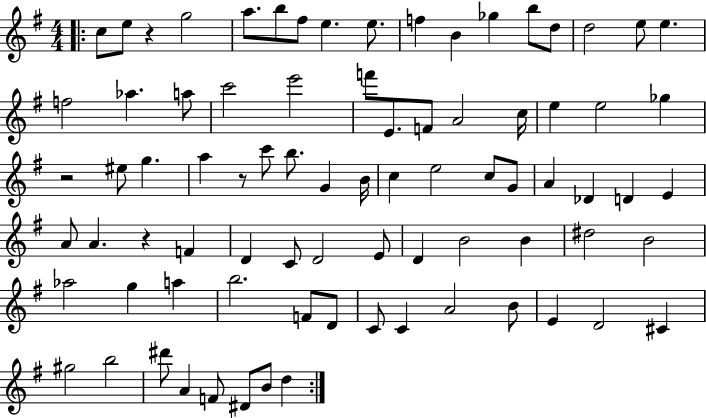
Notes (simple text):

C5/e E5/e R/q G5/h A5/e. B5/e F#5/e E5/q. E5/e. F5/q B4/q Gb5/q B5/e D5/e D5/h E5/e E5/q. F5/h Ab5/q. A5/e C6/h E6/h F6/e E4/e. F4/e A4/h C5/s E5/q E5/h Gb5/q R/h E#5/e G5/q. A5/q R/e C6/e B5/e. G4/q B4/s C5/q E5/h C5/e G4/e A4/q Db4/q D4/q E4/q A4/e A4/q. R/q F4/q D4/q C4/e D4/h E4/e D4/q B4/h B4/q D#5/h B4/h Ab5/h G5/q A5/q B5/h. F4/e D4/e C4/e C4/q A4/h B4/e E4/q D4/h C#4/q G#5/h B5/h D#6/e A4/q F4/e D#4/e B4/e D5/q